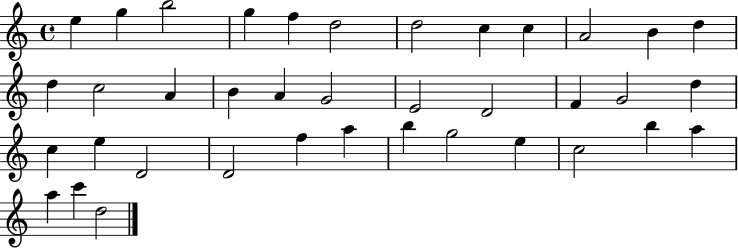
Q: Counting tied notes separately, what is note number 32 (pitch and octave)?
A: E5